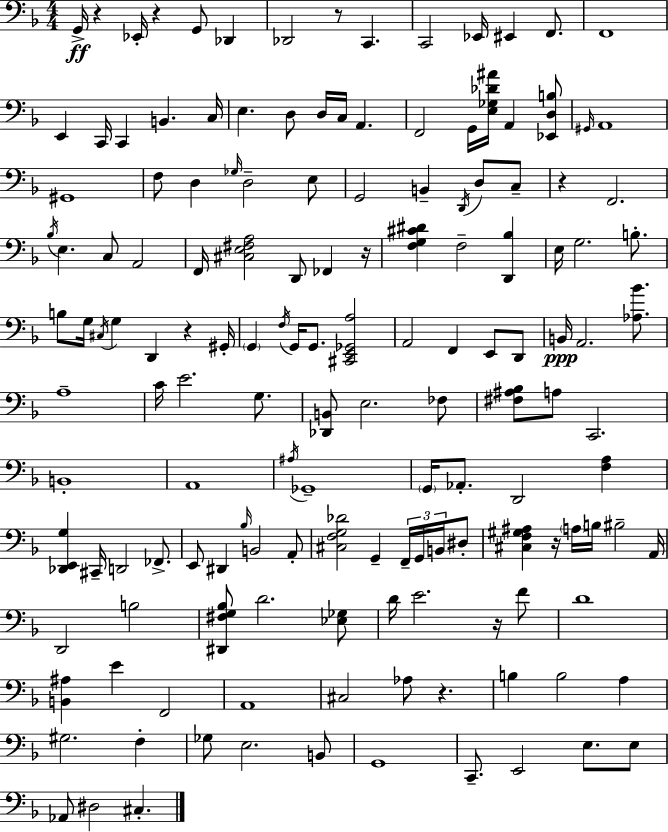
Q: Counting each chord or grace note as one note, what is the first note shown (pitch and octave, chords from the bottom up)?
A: G2